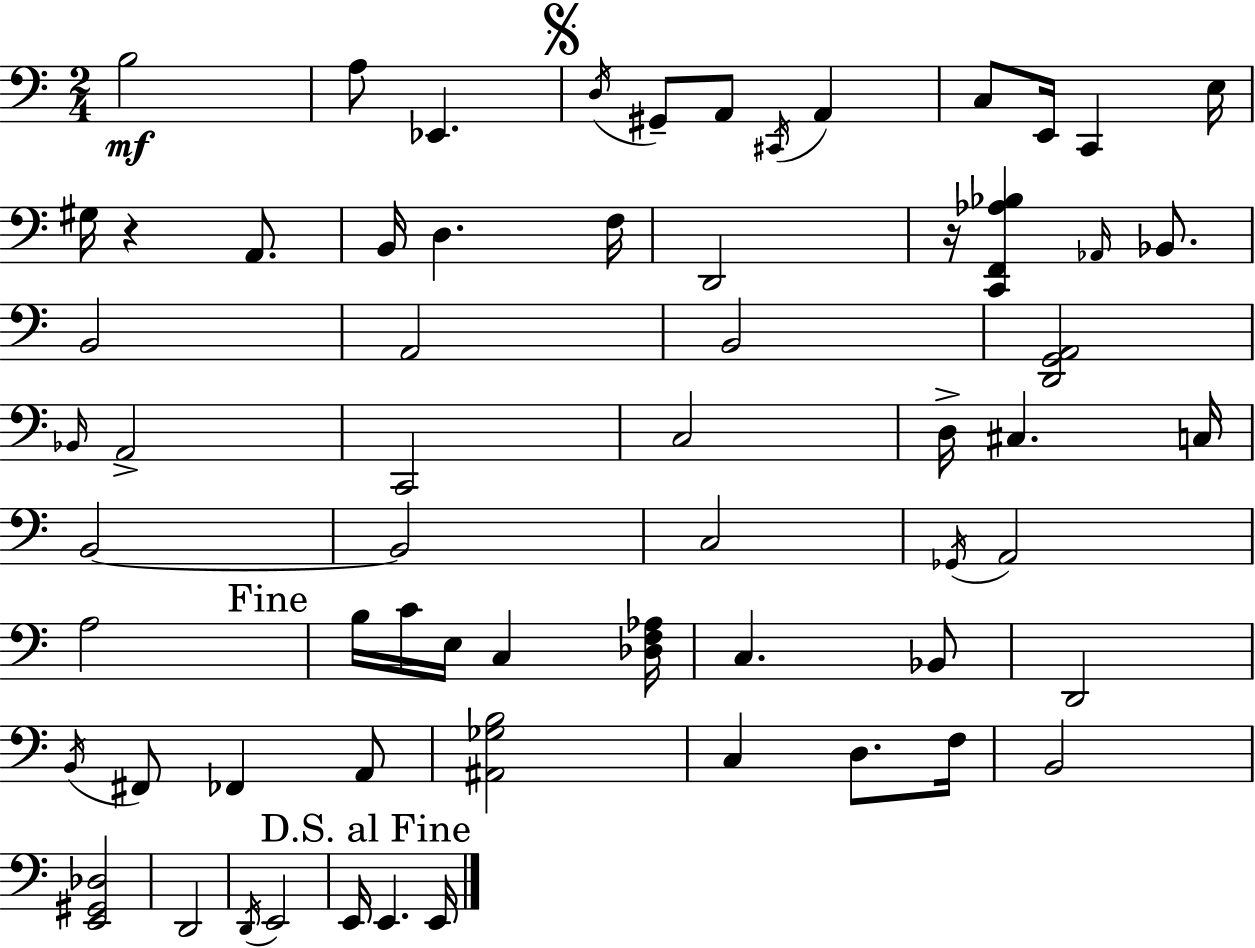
B3/h A3/e Eb2/q. {D3/s} G#2/e A2/e {C#2/s} A2/q C3/e E2/s C2/q E3/s G#3/s R/q A2/e. B2/s D3/q. F3/s D2/h R/s [C2,F2,Ab3,Bb3]/q {Ab2/s} Bb2/e. B2/h A2/h B2/h [D2,G2,A2]/h {Bb2/s} A2/h C2/h C3/h D3/s C#3/q. C3/s B2/h B2/h C3/h {Gb2/s} A2/h A3/h B3/s C4/s E3/s C3/q [Db3,F3,Ab3]/s C3/q. Bb2/e D2/h {B2/s} F#2/e Fb2/q A2/e [A#2,Gb3,B3]/h C3/q D3/e. F3/s B2/h [E2,G#2,Db3]/h D2/h {D2/s} E2/h E2/s E2/q. E2/s